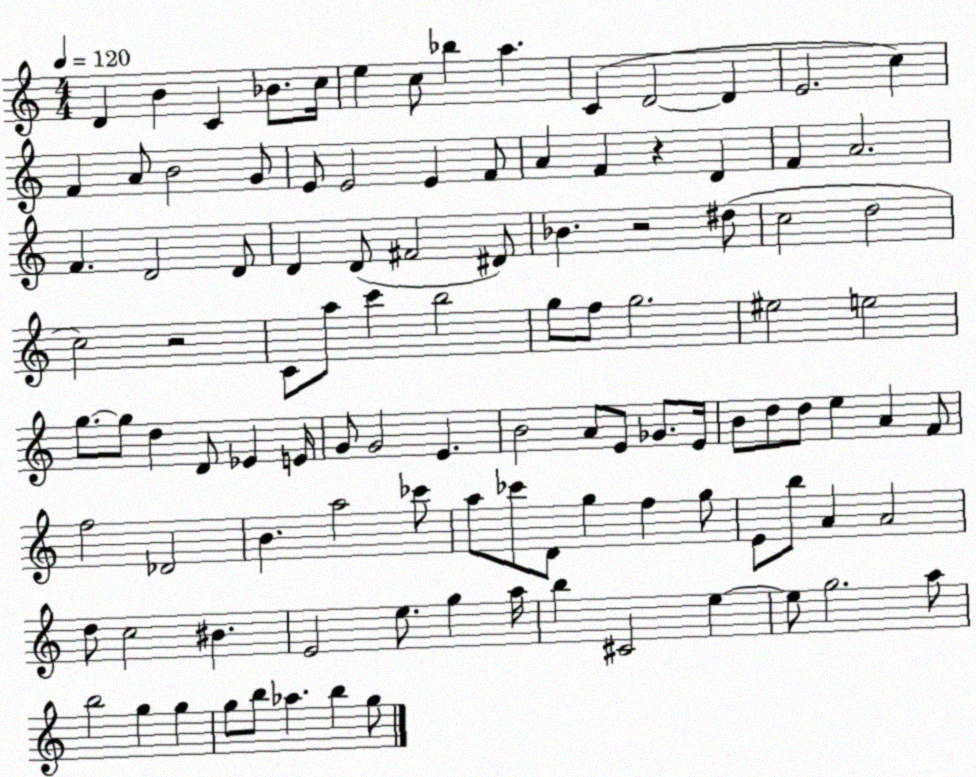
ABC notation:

X:1
T:
M:4/4
L:1/8
Q:1/4=120
K:C
D2 B2 C2 _B3/2 c/2 | e2 c _b2 a3 | (C2 D4- D2 | E6 c2) |
F2 A B4 G | E E4 E2 F | A2 F2 z2 D2 | F2 A6 |
F3 D4 D | D2 (D ^F4 ^D) | _B3 z4 (^d | c4 d4 |
c4) z4 | C a c'2 b4 | g f g6 | ^e4 =e4 |
g3/2- g d2 D _E2 =E/2 | G G4 E3 | B4 A E _G3/2 E/2 | B d d e2 A2 F |
f4 _D4 | B3 a4 _c' | a _c' D g2 f2 g | E b A2 A4 |
d c4 ^B3 | E4 e3/2 g2 a/2 | b2 ^C4 e2- | e g6 a |
b4 g2 g2 | g b _a3 b2 g |]